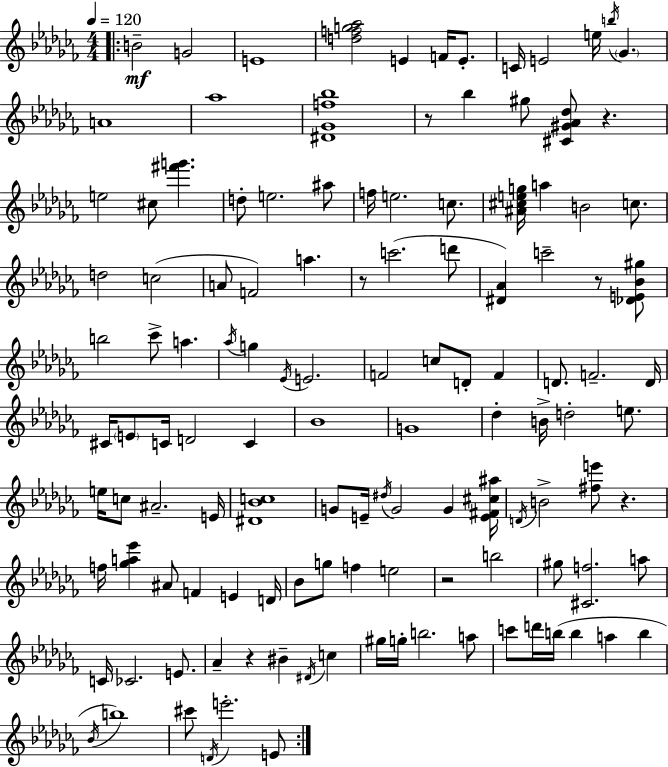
X:1
T:
M:4/4
L:1/8
Q:1/4=120
K:Abm
|: !mf!!tenuto!=B4 =G4 | =E8 | [=d=f=ga]4 =E2 =F/2 .=E3/2 | =C/2 =E4 =e/2 {/=b/2} G3 |
=A8 | a8 | [^DG=fb]8 | z b2 ^g [^C^GAd] z3 |
=e4 ^c [^f'=g']3 | .=d =e6 ^a | =f/2 =e6 =c3/2 | [^A^c=e=g]/2 =a2 =B4 =c3/2 |
=d4 (=c4 | =A =F4) =a3 | z (=c'6 =d' | [^DA]2) !tenuto!=c'4 z [_D=EB^g] |
=b4 !accent!c' =a3 | {/a/2} =g2 {/E/2} =E6 | =F4 =c .=D =F2 | =D3/2 !tenuto!=F6 =D/2 |
^C/2 =E =C/2 =D4 =C2 | B8 | =G8 | .d2 !accent!=B/2 .=d4 =e3/2 |
=e/2 =c !tenuto!^A6 =E/2 | [^DB=c]8 | =G !tenuto!=E/2 {/^d/2} =G4 =G2 [=E^F^c^a]/2 | {/=D/2} !accent!=B4 [^f=e'] z3 |
=f/2 [g=ae']2 ^A =F2 =E2 =D/2 | B =g =f2 =e4 | z4 =b4 | ^g [^C=f]6 =a |
=C/2 _C6 =E3/2 | !tenuto!A2 z2 !tenuto!^B2 {/^D/2} =c2 | ^g/2 .=g/2 =b6 =a | =c' =d'/2 (=b/2 =b2 =a2 =b2 |
{/B/2} =b8) | ^c' {/=D/2} .=e'6 =E :|